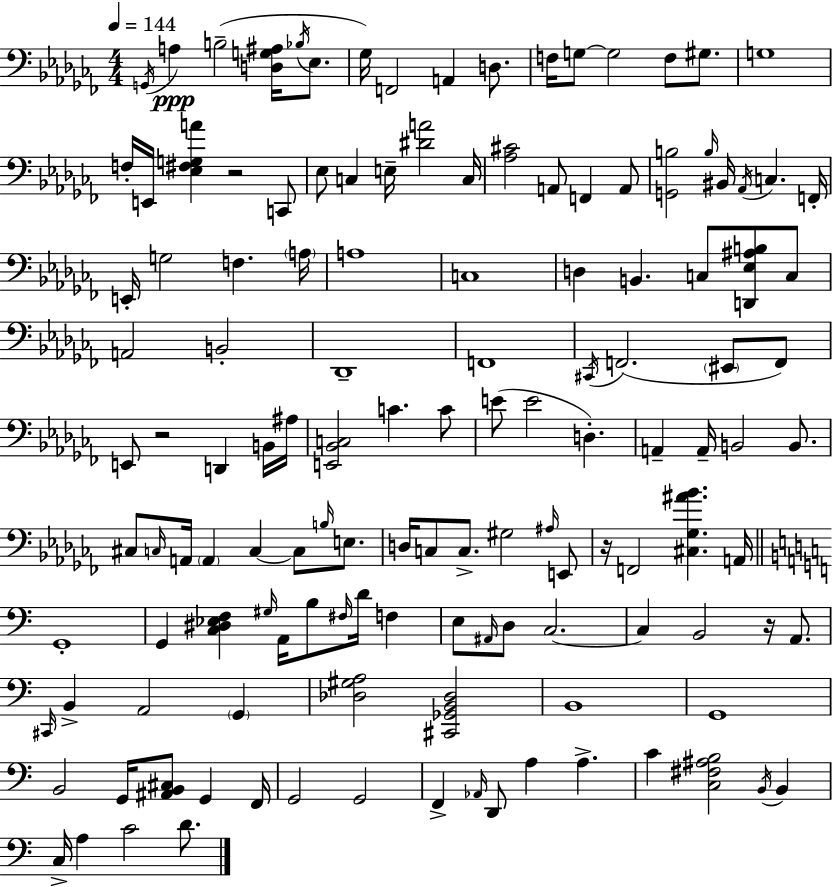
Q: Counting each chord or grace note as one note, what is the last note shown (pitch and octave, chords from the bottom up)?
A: D4